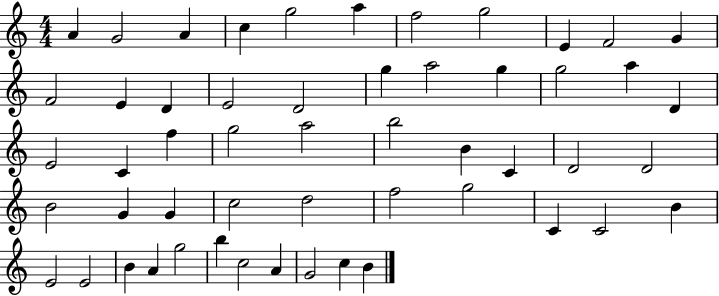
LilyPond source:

{
  \clef treble
  \numericTimeSignature
  \time 4/4
  \key c \major
  a'4 g'2 a'4 | c''4 g''2 a''4 | f''2 g''2 | e'4 f'2 g'4 | \break f'2 e'4 d'4 | e'2 d'2 | g''4 a''2 g''4 | g''2 a''4 d'4 | \break e'2 c'4 f''4 | g''2 a''2 | b''2 b'4 c'4 | d'2 d'2 | \break b'2 g'4 g'4 | c''2 d''2 | f''2 g''2 | c'4 c'2 b'4 | \break e'2 e'2 | b'4 a'4 g''2 | b''4 c''2 a'4 | g'2 c''4 b'4 | \break \bar "|."
}